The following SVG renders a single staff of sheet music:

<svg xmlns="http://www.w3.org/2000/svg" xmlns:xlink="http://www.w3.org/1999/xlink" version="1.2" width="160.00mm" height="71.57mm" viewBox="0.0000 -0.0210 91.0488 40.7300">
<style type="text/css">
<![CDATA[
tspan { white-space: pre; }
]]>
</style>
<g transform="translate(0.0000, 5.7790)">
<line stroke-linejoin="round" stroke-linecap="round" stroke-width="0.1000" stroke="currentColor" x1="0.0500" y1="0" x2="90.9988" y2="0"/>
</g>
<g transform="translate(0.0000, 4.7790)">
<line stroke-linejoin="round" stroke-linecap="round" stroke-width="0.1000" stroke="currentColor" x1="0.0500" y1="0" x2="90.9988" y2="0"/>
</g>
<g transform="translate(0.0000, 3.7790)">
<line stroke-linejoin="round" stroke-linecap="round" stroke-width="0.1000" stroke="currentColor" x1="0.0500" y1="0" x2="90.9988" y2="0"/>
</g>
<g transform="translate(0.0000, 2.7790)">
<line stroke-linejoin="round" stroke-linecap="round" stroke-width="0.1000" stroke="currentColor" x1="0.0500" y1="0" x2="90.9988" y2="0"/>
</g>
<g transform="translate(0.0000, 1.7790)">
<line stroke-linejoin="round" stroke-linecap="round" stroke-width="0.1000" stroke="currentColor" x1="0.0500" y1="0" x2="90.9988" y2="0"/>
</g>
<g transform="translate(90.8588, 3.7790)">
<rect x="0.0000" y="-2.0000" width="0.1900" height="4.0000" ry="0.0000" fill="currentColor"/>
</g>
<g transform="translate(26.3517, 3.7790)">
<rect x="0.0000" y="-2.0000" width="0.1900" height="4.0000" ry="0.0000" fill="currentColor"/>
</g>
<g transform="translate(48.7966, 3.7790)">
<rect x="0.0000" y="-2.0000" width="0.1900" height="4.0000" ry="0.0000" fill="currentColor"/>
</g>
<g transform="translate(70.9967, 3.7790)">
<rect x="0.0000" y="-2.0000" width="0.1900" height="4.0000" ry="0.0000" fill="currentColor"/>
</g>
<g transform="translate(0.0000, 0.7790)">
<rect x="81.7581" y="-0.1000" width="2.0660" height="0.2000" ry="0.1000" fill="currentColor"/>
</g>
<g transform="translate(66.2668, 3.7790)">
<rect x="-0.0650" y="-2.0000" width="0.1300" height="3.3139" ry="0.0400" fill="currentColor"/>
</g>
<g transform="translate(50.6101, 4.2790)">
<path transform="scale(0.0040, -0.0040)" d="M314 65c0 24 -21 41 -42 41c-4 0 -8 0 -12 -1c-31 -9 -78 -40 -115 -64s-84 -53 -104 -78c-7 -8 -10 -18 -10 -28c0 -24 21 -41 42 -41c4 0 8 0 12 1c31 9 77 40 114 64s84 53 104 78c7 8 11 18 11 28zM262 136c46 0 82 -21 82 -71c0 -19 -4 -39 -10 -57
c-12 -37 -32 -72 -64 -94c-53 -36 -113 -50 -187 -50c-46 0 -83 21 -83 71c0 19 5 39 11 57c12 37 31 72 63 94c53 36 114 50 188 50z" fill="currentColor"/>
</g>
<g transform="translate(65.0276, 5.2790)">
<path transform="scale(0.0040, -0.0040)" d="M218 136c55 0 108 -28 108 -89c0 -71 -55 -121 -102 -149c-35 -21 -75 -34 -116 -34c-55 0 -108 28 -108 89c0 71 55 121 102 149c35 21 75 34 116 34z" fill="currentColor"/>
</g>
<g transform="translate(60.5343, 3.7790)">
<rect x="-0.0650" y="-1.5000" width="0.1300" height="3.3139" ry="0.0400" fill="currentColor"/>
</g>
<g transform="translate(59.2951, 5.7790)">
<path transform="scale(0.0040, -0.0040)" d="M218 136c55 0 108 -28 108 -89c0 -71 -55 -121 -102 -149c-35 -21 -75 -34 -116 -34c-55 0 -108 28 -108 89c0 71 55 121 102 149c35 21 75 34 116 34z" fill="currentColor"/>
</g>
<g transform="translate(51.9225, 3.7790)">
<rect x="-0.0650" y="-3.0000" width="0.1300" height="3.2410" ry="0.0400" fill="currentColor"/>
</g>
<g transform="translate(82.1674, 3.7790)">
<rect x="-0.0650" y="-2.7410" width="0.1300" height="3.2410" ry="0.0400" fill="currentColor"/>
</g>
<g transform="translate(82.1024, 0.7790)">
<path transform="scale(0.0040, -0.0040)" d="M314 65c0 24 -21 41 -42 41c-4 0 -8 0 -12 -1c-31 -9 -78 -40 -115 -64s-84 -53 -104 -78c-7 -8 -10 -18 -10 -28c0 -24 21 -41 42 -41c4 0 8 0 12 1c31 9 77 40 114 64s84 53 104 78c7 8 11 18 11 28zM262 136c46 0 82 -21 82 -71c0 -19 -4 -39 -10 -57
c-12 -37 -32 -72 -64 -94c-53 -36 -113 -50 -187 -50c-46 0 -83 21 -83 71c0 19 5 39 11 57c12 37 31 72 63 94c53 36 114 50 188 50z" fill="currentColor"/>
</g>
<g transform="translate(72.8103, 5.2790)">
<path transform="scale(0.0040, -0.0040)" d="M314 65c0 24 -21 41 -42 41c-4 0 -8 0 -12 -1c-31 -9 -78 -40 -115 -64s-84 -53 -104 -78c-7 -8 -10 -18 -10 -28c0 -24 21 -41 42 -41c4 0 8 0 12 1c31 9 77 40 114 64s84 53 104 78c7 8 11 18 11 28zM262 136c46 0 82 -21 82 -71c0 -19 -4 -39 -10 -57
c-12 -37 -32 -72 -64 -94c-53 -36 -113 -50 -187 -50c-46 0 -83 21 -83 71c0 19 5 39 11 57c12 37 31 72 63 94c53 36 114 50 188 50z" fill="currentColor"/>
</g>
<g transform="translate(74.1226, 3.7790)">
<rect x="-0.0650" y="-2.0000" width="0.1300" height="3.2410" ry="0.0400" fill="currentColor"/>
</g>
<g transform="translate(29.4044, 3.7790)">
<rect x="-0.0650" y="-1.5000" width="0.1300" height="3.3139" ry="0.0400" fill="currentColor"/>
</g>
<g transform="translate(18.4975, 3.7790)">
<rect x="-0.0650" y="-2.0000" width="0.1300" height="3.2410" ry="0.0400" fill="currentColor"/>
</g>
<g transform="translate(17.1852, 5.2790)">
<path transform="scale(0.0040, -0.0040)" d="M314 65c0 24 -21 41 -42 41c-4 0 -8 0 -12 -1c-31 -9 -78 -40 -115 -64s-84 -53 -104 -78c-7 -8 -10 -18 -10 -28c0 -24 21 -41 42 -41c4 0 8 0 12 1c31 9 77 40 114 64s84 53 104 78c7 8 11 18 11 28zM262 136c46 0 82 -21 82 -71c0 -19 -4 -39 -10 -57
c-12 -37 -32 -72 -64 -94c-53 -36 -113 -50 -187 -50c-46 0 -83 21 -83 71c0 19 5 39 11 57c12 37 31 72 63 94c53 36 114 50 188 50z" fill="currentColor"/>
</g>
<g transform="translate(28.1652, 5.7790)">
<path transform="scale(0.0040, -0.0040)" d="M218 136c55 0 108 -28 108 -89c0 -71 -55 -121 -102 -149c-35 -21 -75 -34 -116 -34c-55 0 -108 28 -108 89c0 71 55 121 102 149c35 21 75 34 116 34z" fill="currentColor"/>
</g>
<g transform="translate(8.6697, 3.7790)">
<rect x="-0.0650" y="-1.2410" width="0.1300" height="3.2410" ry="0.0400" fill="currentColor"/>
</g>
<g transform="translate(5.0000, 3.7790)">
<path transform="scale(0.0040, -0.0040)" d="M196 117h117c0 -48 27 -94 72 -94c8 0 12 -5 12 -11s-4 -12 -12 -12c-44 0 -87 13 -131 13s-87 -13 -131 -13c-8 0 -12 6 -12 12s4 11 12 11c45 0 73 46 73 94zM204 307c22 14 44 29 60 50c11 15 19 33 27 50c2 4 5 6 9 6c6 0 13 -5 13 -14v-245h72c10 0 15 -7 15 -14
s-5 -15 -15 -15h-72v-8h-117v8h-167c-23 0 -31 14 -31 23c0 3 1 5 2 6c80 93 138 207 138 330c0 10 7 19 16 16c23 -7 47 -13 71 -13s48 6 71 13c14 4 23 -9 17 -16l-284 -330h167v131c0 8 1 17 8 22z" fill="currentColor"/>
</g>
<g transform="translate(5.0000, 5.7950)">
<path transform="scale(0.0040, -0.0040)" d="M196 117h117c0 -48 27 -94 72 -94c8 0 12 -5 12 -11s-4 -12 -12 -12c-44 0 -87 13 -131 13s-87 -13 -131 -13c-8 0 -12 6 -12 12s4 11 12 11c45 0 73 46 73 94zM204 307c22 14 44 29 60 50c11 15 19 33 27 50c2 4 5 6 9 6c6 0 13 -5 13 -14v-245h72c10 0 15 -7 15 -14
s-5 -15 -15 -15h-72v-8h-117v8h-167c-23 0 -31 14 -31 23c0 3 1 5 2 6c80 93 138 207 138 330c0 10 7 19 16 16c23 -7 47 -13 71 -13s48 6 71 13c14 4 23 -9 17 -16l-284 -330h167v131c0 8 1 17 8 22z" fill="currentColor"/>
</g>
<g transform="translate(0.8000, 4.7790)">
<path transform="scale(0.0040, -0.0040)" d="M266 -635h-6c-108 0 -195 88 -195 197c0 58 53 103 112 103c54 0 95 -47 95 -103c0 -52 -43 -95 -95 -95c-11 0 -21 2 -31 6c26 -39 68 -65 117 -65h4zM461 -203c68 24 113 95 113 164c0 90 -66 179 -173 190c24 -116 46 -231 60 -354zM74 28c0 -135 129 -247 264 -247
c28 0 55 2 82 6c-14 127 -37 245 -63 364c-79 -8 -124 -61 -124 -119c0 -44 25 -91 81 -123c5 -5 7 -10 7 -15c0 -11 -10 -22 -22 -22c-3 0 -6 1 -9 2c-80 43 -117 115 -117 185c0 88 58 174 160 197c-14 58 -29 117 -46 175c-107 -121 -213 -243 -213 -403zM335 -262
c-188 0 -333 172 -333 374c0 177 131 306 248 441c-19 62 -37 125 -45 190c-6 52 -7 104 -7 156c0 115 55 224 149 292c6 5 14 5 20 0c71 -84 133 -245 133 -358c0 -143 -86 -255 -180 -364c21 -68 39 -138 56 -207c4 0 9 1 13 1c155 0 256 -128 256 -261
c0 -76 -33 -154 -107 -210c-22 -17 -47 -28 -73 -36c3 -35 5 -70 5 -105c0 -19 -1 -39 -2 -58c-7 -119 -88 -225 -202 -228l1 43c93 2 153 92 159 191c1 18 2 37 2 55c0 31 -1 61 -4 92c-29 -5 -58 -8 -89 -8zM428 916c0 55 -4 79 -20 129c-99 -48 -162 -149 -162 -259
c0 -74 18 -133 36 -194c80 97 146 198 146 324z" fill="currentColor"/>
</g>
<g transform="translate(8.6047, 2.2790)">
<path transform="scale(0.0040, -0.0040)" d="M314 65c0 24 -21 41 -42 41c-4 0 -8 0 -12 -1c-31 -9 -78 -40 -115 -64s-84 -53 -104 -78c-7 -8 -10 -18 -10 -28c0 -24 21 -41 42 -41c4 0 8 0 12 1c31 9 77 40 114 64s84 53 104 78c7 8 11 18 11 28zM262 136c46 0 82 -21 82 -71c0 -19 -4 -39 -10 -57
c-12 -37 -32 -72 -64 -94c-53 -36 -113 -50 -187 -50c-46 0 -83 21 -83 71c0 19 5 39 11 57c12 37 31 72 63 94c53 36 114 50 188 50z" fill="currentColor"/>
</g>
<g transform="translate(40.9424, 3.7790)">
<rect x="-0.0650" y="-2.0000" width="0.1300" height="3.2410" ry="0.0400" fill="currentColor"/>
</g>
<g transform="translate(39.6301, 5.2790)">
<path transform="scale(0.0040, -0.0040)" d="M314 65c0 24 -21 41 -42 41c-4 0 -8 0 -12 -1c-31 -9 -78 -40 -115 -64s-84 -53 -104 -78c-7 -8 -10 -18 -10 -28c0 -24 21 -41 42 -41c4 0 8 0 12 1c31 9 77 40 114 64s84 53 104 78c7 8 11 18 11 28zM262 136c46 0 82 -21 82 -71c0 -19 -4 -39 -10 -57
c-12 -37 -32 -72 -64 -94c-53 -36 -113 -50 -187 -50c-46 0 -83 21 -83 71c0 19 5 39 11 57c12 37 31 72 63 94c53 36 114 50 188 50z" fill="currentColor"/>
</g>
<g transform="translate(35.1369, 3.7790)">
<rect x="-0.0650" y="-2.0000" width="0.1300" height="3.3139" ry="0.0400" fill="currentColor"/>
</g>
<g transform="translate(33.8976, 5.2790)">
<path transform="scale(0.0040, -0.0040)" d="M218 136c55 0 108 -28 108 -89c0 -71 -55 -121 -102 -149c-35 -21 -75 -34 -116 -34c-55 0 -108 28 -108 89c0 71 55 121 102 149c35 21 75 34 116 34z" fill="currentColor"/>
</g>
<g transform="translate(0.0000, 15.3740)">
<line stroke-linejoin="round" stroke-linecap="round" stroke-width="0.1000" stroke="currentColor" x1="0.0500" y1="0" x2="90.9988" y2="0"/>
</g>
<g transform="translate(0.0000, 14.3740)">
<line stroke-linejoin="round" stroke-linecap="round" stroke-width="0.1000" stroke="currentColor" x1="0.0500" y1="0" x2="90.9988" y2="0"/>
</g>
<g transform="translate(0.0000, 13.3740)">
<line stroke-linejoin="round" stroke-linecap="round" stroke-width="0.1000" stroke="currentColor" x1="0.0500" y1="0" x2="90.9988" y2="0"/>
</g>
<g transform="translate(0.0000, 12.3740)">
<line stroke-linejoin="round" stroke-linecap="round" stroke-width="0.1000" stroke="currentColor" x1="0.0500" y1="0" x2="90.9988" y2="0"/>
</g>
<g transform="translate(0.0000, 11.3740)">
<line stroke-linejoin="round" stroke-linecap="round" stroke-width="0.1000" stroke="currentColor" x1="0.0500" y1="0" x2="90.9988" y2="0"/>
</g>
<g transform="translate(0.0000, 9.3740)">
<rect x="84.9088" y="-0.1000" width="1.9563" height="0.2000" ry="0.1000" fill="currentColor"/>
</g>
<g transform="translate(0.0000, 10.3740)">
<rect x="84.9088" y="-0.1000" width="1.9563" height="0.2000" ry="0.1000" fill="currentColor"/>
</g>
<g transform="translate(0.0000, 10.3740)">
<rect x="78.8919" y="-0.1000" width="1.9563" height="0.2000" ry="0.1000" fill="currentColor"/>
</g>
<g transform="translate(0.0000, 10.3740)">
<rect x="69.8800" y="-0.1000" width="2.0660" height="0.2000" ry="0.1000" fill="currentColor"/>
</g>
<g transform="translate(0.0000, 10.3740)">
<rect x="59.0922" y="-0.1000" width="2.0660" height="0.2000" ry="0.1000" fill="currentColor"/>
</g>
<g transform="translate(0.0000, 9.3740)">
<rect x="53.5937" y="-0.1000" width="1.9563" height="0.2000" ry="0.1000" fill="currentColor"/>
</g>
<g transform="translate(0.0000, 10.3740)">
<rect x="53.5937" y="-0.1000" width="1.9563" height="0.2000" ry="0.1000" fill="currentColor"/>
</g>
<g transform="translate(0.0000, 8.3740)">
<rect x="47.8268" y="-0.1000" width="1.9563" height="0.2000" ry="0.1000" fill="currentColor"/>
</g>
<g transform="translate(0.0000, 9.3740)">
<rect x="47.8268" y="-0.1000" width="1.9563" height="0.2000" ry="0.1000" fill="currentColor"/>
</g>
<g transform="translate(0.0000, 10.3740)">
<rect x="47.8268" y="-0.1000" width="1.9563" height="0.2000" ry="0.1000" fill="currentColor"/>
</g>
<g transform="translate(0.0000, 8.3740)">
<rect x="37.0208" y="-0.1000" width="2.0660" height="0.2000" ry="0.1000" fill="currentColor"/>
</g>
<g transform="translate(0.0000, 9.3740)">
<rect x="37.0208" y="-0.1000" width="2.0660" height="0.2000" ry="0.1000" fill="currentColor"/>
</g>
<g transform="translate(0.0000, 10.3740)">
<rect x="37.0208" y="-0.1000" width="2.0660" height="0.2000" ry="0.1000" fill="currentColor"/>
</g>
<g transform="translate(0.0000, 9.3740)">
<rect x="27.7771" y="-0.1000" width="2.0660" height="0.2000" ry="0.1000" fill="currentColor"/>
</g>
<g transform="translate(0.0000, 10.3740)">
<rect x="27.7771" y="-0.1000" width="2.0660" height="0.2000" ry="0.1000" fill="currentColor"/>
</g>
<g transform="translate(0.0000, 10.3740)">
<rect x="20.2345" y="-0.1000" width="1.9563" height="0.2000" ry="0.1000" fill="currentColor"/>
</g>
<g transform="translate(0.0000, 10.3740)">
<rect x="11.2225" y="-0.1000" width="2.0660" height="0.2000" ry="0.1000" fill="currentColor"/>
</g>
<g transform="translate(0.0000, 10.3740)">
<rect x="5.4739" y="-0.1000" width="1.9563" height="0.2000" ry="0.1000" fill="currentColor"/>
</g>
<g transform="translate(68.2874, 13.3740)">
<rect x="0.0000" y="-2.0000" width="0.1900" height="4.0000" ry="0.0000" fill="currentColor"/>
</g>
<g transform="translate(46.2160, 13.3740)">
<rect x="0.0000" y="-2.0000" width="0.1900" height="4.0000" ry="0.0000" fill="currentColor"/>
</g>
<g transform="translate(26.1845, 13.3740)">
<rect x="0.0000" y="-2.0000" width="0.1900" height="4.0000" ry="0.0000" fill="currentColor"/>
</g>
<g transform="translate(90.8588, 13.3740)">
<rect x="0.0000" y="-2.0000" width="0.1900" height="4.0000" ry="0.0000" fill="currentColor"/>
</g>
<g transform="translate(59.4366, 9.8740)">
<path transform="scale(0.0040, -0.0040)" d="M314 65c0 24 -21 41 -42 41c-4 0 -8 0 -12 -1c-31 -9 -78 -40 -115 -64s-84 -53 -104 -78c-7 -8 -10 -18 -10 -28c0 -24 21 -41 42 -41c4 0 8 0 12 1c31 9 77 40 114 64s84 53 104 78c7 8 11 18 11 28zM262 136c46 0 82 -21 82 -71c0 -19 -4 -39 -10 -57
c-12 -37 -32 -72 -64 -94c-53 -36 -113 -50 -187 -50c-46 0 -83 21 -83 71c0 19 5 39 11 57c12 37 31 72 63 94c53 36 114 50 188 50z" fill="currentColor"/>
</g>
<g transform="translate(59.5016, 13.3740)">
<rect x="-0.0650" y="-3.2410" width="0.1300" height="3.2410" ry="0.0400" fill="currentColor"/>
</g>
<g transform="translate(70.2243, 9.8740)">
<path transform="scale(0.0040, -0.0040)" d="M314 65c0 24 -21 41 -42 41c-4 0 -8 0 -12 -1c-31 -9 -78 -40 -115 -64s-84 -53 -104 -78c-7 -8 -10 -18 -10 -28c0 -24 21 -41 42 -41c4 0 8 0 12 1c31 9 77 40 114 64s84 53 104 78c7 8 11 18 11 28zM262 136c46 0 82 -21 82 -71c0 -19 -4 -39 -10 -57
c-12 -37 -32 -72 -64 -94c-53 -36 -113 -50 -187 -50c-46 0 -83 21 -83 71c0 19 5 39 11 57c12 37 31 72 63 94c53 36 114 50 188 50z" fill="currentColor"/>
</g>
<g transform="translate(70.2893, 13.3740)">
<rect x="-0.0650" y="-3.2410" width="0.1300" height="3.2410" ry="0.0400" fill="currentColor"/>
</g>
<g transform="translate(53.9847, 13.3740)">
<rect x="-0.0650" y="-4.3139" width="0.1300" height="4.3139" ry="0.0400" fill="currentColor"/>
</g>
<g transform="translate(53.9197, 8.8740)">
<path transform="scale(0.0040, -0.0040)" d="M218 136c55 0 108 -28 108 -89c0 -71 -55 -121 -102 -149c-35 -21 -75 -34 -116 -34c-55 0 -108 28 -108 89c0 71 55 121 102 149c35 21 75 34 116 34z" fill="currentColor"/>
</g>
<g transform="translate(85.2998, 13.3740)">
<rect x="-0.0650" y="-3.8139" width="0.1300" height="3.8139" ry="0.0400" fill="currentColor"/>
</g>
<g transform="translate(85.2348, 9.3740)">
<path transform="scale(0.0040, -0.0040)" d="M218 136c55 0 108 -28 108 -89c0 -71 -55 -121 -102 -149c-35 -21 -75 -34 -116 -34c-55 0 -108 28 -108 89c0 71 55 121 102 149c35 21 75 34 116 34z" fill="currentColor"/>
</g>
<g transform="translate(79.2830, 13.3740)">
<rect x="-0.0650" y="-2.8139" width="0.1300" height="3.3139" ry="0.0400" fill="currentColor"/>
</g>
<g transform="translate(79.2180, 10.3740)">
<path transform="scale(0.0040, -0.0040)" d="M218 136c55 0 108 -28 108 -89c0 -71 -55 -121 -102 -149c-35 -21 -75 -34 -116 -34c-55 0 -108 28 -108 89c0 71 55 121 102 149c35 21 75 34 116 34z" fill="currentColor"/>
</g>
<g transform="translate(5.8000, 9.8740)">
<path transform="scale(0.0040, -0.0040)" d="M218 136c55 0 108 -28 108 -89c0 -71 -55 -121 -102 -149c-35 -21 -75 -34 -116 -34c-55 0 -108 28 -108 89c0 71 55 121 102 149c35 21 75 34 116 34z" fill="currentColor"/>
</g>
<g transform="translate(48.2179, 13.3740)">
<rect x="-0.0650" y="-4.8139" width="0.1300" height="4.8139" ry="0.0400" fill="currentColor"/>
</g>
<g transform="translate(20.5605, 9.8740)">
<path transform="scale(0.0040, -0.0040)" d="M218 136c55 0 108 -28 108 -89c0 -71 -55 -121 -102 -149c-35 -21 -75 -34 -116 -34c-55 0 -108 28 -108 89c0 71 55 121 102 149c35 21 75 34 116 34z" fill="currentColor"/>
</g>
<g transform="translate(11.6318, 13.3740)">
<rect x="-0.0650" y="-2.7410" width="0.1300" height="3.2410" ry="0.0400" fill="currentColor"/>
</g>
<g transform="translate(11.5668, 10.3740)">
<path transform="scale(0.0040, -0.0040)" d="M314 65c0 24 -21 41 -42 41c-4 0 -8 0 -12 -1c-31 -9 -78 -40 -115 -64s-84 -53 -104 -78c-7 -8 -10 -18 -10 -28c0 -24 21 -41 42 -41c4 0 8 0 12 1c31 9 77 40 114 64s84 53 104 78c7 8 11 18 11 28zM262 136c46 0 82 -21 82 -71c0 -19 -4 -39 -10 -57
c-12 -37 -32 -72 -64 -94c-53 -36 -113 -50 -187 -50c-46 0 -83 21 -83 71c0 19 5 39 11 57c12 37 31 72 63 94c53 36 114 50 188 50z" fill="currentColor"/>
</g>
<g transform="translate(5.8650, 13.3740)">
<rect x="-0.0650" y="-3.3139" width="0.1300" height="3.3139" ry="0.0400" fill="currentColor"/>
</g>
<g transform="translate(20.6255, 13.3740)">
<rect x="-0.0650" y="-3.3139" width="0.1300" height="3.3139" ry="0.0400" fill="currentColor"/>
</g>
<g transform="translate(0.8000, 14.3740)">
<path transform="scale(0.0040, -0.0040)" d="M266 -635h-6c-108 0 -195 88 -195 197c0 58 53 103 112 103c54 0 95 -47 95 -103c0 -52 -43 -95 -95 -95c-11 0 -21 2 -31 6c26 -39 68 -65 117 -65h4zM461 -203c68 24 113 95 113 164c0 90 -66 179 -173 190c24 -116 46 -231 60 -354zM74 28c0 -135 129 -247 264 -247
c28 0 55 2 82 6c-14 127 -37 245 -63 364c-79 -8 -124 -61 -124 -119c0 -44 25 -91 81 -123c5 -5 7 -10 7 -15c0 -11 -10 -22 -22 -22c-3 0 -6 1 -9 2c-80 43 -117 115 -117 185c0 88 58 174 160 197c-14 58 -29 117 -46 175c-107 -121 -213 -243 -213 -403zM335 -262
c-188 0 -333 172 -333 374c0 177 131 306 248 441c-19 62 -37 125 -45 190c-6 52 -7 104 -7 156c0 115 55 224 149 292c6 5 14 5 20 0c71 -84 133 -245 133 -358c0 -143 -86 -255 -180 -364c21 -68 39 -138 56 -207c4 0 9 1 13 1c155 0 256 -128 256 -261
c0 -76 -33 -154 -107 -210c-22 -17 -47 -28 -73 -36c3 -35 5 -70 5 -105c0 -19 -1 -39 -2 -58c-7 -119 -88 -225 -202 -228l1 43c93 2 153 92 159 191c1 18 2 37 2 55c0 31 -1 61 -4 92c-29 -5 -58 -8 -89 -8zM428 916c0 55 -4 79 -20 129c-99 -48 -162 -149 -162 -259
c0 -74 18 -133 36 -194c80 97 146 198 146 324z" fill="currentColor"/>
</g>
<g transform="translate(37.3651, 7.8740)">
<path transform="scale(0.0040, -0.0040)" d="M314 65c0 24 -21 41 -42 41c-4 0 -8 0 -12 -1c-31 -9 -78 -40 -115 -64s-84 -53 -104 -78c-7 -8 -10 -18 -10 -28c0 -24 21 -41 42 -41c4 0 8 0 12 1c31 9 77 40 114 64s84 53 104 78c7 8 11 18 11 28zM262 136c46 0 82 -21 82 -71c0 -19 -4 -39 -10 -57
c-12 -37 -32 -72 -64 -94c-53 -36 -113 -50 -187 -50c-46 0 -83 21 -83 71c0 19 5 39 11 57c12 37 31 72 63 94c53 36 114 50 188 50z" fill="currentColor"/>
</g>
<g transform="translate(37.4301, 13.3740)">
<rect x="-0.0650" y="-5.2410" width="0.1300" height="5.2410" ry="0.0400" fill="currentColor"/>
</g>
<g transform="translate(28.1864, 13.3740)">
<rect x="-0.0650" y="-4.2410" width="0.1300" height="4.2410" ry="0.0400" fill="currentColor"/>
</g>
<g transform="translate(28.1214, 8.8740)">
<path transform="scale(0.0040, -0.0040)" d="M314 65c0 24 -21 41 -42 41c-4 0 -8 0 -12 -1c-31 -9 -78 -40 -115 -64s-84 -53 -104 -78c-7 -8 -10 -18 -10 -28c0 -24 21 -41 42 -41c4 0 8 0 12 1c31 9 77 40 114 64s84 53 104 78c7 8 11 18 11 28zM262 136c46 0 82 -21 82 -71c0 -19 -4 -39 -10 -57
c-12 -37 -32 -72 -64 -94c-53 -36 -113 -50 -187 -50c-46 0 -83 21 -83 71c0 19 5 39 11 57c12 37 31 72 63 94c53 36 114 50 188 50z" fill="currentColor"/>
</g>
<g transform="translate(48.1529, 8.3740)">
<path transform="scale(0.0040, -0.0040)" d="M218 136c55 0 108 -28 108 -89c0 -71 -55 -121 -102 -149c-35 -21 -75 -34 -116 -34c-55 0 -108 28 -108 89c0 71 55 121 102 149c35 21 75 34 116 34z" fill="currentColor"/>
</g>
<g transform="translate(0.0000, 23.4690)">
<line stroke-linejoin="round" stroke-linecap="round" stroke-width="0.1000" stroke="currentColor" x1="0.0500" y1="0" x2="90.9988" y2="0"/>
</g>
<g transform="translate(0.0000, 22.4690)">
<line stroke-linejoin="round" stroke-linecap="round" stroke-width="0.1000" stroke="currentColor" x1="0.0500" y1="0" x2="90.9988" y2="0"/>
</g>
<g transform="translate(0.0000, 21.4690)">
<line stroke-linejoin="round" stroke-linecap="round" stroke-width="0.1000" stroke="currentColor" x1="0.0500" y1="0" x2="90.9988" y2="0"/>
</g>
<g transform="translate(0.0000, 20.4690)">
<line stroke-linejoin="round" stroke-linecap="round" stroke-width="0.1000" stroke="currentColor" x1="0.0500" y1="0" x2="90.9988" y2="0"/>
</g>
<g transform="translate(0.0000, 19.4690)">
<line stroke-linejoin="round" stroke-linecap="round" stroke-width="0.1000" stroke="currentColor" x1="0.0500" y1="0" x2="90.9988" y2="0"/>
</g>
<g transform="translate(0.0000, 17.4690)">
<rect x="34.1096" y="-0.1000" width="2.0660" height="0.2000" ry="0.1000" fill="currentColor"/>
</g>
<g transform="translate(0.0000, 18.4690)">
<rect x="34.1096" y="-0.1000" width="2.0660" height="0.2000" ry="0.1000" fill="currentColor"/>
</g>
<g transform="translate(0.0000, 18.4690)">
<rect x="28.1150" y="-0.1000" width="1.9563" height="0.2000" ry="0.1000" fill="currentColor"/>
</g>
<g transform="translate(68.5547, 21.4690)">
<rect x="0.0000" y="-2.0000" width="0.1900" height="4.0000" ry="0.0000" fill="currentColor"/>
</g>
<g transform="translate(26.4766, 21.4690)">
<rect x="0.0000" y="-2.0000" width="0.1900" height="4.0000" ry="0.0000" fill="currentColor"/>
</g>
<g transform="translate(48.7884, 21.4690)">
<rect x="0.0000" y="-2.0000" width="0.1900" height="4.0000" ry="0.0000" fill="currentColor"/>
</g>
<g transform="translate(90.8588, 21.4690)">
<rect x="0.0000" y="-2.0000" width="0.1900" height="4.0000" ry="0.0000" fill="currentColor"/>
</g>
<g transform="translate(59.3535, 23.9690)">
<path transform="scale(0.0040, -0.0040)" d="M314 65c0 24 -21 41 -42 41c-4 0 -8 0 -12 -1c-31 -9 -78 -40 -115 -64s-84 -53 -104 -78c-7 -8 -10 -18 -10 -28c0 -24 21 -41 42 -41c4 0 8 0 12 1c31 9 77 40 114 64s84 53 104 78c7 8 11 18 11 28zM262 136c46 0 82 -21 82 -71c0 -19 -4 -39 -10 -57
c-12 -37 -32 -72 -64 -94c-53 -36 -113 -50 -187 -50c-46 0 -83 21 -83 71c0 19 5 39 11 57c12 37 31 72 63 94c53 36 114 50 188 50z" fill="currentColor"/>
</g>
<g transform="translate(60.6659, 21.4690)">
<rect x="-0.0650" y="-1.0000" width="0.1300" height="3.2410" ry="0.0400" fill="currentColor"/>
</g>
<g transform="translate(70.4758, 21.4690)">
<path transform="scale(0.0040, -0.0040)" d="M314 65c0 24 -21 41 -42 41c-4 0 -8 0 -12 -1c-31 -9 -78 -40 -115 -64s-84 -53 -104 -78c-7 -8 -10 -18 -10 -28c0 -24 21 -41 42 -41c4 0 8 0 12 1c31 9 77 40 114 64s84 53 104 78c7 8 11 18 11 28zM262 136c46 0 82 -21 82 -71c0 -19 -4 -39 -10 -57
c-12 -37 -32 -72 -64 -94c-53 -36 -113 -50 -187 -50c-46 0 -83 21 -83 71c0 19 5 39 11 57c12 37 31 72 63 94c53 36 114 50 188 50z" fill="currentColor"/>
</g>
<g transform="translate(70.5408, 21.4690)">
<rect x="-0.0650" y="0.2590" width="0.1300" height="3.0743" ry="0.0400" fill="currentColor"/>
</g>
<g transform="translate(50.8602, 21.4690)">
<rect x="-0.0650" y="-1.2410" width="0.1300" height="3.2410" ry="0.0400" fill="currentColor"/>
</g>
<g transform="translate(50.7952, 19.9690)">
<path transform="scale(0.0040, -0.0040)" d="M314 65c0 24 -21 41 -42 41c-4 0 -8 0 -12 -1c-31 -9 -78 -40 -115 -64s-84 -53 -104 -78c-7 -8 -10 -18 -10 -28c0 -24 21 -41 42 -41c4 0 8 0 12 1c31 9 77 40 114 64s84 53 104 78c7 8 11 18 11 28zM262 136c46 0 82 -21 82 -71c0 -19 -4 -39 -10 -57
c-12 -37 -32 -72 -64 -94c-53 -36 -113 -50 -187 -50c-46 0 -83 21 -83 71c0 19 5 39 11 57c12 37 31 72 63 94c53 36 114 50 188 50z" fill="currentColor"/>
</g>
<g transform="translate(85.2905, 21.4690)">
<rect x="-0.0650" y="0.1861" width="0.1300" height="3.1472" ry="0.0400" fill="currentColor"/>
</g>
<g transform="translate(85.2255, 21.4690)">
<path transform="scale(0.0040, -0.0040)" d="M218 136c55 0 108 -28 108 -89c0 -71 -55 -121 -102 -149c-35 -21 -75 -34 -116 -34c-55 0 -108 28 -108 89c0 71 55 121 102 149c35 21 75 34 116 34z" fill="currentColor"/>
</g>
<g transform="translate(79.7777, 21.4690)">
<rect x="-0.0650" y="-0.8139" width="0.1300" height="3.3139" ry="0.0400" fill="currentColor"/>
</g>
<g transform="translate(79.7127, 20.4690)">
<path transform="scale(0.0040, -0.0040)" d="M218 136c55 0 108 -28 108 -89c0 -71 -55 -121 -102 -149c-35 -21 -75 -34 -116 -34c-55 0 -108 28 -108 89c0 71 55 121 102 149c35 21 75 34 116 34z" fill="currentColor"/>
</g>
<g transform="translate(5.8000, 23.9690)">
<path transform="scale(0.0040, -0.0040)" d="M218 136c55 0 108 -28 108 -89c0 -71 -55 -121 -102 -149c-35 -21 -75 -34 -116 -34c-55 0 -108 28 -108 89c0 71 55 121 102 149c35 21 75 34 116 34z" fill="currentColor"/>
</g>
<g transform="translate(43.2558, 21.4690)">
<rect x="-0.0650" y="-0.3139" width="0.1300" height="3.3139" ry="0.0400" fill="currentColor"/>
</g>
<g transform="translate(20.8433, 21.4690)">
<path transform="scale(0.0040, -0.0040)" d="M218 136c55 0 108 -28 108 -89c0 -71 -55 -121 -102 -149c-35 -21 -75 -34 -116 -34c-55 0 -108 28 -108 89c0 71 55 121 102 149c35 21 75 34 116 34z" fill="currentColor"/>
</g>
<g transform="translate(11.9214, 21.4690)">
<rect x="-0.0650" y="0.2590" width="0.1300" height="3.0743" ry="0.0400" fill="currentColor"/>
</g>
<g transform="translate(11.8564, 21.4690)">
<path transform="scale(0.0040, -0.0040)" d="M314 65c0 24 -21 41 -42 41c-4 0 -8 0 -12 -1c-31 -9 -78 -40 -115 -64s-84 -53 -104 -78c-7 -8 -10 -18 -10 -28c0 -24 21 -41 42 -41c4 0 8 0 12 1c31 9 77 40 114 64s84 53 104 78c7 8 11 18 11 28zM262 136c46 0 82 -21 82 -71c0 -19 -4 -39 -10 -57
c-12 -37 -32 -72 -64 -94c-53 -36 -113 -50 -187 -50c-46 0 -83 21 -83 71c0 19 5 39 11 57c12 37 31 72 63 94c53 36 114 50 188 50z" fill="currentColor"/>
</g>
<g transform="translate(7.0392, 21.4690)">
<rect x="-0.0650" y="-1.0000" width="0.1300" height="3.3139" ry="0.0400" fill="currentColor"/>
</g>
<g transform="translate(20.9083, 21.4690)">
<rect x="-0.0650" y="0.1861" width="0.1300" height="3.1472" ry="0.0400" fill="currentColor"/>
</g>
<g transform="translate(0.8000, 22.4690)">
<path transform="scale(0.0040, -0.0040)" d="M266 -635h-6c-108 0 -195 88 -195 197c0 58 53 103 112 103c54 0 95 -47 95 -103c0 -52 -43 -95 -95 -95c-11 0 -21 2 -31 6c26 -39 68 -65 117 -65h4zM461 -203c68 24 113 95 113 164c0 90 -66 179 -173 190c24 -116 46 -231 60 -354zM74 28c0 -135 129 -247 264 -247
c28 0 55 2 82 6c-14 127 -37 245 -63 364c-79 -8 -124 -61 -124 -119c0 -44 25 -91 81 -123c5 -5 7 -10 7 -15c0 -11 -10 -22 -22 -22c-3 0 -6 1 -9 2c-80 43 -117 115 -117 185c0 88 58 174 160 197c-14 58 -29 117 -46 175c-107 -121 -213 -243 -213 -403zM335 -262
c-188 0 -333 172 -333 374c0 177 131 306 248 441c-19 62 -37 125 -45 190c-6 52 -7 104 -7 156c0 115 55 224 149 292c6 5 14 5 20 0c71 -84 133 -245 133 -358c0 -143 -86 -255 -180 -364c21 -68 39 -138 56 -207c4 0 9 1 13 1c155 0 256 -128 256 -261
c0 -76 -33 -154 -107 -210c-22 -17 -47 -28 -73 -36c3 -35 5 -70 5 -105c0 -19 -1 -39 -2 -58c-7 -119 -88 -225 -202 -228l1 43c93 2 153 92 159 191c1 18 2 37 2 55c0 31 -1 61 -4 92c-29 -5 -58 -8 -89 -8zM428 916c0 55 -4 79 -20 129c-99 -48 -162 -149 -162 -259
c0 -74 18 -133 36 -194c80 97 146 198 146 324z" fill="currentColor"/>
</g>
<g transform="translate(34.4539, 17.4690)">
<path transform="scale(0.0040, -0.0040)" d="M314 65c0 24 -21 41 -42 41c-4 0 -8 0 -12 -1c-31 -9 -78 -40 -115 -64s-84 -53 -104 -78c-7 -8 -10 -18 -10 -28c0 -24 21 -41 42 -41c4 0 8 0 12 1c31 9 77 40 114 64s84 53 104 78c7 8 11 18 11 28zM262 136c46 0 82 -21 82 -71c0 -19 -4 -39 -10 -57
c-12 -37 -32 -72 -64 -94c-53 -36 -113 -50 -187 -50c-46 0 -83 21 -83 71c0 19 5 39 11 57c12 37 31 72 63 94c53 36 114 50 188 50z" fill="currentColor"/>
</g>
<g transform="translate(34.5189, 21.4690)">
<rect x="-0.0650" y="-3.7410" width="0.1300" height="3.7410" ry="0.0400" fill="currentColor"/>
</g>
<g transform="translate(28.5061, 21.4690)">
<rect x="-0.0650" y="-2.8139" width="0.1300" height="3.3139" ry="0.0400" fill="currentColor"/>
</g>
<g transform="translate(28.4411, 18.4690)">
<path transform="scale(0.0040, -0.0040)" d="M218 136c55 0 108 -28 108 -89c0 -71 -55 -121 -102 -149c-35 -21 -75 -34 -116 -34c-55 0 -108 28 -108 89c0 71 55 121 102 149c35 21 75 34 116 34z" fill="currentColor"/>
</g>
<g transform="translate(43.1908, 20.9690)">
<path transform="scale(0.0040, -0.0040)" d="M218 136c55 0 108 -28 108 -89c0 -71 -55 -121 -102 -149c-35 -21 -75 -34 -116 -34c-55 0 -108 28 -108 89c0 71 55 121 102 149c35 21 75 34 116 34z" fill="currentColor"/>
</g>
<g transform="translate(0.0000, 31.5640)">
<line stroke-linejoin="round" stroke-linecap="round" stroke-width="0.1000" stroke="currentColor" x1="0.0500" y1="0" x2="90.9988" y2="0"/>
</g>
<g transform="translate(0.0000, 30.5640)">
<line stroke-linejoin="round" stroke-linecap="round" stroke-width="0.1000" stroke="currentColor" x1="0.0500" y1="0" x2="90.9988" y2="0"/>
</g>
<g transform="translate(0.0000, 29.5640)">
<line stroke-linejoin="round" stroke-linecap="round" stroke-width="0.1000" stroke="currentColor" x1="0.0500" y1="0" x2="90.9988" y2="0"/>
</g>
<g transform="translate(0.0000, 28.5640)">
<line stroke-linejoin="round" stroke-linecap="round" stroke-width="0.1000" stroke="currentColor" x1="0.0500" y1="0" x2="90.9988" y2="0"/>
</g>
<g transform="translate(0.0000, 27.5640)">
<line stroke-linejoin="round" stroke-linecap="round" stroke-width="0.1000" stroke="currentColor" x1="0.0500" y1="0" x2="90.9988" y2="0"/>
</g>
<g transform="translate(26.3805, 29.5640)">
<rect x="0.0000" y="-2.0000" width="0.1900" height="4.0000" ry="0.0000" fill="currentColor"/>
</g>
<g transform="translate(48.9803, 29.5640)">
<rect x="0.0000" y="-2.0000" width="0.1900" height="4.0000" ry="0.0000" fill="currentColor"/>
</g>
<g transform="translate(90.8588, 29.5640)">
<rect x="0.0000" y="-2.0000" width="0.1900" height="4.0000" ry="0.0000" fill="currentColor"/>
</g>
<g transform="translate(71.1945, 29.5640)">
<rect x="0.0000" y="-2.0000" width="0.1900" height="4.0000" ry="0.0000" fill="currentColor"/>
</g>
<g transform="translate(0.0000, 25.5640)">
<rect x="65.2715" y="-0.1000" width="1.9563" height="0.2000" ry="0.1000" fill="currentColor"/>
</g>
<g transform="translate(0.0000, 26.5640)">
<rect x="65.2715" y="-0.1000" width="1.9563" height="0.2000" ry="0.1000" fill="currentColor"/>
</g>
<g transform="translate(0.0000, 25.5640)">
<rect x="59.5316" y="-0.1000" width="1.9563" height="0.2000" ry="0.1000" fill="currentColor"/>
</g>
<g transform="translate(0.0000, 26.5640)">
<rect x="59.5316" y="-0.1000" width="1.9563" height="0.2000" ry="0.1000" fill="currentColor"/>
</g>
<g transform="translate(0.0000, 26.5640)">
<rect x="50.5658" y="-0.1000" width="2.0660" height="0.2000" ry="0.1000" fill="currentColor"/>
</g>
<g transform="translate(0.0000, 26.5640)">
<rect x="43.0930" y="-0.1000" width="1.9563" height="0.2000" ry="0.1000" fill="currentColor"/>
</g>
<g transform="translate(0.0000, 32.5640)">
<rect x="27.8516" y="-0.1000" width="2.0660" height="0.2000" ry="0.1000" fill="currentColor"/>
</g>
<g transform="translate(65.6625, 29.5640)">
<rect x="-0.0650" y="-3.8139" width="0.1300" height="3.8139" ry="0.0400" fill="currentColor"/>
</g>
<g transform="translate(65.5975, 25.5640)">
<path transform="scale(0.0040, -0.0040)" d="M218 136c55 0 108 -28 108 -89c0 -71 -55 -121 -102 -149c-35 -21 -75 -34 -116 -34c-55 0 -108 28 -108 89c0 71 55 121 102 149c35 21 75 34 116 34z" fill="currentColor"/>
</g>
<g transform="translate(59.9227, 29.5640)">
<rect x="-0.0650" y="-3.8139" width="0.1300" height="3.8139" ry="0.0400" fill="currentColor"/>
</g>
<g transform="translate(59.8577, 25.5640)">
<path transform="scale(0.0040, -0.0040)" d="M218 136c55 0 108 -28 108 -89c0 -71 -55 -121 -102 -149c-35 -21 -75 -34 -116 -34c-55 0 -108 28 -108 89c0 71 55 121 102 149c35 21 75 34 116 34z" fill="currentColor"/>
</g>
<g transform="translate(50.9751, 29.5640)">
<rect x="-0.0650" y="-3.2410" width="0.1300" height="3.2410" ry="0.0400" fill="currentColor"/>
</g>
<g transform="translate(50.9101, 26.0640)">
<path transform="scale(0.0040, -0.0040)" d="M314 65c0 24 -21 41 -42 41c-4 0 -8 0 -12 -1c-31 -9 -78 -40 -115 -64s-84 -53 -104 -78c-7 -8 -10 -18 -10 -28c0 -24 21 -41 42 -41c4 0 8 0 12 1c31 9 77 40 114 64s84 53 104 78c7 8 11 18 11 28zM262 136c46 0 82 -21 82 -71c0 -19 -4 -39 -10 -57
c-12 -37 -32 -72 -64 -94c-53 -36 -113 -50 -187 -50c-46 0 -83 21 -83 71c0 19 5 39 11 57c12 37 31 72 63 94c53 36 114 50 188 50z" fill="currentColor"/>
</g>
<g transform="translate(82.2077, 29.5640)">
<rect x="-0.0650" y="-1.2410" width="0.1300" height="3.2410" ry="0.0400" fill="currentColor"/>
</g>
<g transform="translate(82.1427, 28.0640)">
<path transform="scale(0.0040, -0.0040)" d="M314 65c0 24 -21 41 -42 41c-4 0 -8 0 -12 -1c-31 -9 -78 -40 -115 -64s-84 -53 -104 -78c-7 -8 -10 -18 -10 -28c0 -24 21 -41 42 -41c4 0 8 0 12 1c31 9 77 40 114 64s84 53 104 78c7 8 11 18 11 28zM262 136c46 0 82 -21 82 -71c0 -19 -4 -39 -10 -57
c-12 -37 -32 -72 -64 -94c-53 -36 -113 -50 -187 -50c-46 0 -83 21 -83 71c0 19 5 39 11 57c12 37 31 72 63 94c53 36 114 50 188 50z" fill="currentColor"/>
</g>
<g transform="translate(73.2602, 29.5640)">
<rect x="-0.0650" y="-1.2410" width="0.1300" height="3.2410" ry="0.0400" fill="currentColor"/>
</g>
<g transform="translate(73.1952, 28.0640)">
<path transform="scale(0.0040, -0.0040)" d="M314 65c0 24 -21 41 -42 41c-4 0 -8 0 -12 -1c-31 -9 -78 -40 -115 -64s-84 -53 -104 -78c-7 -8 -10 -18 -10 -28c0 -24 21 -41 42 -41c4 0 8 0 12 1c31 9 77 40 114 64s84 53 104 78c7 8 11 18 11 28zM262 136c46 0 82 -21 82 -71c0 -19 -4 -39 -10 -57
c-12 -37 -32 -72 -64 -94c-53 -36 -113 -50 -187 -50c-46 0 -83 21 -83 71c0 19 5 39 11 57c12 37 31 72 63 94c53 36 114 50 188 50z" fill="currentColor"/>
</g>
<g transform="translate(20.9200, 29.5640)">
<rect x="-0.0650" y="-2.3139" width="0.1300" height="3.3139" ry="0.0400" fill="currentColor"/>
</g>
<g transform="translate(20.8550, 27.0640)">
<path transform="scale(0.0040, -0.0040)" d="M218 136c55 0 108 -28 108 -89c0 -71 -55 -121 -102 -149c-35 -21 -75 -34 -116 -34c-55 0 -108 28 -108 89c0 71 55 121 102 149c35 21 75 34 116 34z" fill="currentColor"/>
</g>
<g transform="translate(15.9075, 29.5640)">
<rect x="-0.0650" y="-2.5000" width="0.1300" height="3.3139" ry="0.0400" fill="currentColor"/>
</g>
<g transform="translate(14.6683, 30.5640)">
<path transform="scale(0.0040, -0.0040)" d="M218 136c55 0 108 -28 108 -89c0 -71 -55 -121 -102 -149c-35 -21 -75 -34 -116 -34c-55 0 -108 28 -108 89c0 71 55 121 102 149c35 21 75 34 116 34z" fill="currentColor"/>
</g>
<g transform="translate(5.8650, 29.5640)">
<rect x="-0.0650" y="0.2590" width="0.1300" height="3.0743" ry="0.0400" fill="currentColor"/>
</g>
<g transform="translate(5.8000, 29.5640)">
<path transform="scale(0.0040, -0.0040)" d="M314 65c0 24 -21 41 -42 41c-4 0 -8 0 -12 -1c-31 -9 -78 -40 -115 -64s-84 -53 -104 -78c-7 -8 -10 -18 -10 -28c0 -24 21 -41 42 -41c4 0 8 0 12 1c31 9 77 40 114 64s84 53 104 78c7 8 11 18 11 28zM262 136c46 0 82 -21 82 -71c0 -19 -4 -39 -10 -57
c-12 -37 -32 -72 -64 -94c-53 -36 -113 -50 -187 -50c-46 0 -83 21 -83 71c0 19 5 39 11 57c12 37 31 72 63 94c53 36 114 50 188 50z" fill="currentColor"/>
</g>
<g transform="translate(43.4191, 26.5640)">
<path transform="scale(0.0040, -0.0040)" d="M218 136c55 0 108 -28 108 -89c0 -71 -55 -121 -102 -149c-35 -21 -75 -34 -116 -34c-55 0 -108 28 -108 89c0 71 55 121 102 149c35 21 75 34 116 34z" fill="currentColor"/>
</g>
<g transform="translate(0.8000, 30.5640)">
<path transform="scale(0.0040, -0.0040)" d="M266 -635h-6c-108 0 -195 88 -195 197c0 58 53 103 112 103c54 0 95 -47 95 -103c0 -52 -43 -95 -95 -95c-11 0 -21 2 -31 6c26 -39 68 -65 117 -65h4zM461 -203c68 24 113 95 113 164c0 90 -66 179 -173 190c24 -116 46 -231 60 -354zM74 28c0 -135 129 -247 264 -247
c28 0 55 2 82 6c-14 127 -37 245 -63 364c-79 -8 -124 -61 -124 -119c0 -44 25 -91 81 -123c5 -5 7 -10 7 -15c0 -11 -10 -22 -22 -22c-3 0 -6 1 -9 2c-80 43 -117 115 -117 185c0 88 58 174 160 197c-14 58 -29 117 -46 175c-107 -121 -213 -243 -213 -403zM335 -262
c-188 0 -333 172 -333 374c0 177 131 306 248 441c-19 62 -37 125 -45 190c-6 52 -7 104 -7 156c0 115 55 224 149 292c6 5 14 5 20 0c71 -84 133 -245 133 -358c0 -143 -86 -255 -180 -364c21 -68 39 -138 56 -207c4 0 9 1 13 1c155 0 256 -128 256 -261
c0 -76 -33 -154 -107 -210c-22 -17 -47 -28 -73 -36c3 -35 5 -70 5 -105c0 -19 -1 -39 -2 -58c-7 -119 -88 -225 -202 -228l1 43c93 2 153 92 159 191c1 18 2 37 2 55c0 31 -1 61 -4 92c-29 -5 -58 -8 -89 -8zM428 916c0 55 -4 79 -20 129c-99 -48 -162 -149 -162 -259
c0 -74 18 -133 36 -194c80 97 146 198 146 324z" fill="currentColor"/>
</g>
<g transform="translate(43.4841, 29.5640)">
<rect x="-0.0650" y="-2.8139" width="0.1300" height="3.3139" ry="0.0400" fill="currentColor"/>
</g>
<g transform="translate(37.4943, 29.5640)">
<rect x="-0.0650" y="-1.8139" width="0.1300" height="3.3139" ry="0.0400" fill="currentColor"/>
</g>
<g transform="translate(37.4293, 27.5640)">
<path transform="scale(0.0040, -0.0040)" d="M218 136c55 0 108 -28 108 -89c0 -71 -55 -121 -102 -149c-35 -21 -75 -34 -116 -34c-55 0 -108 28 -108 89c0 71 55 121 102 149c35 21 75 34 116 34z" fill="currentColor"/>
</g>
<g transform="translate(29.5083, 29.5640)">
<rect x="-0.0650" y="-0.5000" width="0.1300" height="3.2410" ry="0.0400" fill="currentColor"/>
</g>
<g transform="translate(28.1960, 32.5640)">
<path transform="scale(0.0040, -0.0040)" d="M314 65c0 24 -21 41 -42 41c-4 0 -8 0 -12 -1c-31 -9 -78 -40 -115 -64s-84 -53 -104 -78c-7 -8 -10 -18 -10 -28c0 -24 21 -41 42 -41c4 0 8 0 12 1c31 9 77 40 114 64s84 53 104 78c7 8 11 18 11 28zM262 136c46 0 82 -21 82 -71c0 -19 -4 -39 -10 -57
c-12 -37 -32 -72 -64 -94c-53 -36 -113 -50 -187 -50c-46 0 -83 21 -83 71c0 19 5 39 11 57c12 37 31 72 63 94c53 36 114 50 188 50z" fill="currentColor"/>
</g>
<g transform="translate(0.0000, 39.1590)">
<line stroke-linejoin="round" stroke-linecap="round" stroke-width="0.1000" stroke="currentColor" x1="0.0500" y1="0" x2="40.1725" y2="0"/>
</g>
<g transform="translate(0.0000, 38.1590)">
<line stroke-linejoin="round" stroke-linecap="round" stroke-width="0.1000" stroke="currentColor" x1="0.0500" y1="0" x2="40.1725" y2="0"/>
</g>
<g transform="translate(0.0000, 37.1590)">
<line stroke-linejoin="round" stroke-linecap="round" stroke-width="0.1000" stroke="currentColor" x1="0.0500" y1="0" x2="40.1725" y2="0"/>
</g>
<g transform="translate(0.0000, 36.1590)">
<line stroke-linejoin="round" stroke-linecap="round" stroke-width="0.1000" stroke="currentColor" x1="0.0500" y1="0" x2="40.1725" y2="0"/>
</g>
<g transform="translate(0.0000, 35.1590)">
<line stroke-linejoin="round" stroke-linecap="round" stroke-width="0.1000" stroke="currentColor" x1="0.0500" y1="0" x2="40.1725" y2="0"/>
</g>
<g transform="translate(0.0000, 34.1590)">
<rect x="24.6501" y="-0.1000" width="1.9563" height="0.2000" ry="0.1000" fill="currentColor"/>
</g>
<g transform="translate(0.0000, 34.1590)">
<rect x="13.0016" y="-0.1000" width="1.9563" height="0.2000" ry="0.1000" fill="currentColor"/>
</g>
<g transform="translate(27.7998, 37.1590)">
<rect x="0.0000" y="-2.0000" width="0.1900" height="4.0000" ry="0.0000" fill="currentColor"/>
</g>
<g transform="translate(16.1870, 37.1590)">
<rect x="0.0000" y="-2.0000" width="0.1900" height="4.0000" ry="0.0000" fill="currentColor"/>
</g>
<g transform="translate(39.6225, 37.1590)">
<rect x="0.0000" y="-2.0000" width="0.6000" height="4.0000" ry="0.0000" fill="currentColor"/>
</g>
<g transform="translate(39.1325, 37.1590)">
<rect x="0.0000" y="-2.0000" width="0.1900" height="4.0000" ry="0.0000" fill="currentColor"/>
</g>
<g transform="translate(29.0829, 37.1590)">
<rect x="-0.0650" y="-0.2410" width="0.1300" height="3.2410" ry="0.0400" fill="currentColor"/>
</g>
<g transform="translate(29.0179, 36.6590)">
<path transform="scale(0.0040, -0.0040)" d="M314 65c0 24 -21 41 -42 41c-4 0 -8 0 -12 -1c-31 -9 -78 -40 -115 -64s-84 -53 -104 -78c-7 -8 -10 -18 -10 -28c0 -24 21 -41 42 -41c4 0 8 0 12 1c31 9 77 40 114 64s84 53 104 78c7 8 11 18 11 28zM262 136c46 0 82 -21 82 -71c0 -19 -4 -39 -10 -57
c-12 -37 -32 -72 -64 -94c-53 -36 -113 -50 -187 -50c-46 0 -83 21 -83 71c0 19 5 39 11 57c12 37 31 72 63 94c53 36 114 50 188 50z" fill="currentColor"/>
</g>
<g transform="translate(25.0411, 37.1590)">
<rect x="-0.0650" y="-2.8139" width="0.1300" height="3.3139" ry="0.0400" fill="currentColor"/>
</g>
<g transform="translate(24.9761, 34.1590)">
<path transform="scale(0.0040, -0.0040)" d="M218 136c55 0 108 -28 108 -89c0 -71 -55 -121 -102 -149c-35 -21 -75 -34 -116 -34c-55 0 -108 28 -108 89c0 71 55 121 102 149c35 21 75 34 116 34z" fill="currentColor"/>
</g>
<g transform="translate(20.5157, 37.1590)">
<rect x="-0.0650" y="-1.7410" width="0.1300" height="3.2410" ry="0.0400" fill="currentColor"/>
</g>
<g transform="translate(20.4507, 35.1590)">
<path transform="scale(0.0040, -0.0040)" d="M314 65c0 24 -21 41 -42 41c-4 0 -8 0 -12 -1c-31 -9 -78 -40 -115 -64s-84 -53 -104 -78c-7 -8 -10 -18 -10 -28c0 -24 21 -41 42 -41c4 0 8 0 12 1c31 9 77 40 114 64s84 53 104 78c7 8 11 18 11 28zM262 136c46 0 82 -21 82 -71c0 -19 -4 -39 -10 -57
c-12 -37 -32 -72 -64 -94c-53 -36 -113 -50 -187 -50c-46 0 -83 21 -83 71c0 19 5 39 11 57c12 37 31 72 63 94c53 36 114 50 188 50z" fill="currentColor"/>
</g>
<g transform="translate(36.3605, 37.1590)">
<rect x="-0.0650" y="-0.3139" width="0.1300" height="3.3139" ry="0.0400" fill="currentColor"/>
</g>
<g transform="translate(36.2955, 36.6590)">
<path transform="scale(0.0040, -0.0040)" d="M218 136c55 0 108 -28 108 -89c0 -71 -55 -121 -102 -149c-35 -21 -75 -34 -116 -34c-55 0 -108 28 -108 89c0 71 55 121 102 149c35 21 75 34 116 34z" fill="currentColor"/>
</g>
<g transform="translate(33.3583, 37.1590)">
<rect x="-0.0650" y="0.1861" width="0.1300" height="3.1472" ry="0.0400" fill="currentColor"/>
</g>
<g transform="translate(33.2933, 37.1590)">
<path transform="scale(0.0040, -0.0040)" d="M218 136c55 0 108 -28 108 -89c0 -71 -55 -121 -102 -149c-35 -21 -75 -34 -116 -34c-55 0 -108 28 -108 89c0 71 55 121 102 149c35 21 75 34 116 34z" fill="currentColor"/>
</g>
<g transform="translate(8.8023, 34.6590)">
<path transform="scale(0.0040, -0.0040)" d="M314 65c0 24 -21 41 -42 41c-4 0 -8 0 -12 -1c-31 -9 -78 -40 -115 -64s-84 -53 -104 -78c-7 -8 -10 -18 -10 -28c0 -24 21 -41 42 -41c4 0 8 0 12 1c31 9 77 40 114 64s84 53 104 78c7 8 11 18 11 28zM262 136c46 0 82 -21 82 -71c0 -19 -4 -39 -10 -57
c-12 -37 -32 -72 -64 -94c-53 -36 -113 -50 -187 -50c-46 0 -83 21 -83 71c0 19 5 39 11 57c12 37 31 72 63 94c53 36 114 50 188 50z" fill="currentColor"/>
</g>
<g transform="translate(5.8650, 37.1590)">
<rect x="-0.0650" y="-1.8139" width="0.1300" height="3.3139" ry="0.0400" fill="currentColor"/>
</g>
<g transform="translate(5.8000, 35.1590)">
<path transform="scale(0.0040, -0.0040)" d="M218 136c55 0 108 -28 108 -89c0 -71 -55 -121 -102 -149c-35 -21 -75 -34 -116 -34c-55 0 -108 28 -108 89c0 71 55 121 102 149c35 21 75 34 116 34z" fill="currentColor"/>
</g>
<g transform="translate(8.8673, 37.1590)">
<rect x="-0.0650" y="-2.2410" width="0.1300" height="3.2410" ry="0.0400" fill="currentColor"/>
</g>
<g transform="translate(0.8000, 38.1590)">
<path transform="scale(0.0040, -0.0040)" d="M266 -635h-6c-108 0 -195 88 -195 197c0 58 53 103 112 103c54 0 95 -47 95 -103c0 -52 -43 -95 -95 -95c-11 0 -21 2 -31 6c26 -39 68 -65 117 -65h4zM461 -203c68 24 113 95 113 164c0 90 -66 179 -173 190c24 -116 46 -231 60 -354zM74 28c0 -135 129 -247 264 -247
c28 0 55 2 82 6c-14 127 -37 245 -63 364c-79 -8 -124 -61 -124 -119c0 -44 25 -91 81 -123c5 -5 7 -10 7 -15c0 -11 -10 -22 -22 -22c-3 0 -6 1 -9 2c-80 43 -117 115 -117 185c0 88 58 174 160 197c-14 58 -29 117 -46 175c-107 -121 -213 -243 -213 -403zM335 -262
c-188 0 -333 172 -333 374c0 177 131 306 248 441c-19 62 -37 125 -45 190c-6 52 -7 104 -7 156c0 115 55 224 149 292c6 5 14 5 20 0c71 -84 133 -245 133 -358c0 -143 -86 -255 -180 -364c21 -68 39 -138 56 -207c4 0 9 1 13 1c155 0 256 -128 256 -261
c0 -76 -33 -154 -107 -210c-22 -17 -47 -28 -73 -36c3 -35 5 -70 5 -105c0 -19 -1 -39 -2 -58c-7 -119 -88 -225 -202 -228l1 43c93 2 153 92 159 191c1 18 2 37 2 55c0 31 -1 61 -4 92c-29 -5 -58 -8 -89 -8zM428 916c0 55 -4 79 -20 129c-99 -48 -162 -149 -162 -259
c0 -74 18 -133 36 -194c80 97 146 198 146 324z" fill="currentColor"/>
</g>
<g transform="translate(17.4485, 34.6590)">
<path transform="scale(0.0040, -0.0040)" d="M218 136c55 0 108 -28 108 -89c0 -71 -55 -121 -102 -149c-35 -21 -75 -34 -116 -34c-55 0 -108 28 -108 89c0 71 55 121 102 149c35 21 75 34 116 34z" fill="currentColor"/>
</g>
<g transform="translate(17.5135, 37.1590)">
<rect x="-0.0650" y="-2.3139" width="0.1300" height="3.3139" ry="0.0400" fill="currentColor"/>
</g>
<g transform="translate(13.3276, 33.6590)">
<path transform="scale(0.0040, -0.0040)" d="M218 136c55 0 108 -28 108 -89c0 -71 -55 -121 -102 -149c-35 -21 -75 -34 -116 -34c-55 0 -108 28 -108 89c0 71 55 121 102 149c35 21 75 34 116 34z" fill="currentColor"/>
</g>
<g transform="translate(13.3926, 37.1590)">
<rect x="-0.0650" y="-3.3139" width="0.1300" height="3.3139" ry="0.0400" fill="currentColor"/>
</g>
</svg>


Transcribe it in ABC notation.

X:1
T:
M:4/4
L:1/8
K:C
e4 F4 | E2 F2 F4 | A4 E2 F2 | F4 a4 |
b2 a4 b2 | d'4 f'4 | e'2 d'2 b4 | b4 a2 c'2 |
D2 B4 B2 | a2 c'4 c2 | e4 D4 | B4 d2 B2 |
B4 G2 g2 | C4 f2 a2 | b4 c'2 c'2 | e4 e4 |
f2 g4 b2 | g2 f4 a2 | c4 B2 c2 |]